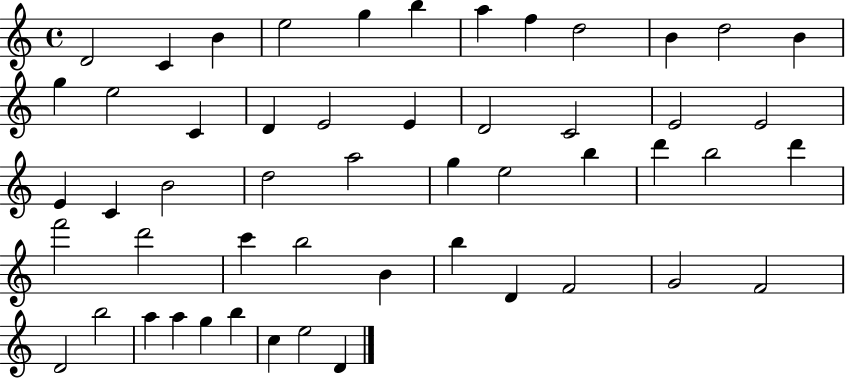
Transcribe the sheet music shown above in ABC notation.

X:1
T:
M:C
L:1/8
K:C
D4 C2 B2 | e4 g2 b2 | a2 f2 d4 | B2 d4 B2 |
g2 e4 C2 | D2 E4 E2 | D4 C4 | E4 E4 |
E2 C2 B4 | d4 a4 | g2 e4 b2 | d'2 b4 d'2 |
f'4 d'4 | c'2 b4 B2 | b2 D2 F4 | G4 F4 |
D4 b4 | a2 a2 g2 b2 | c2 e4 D2 |]